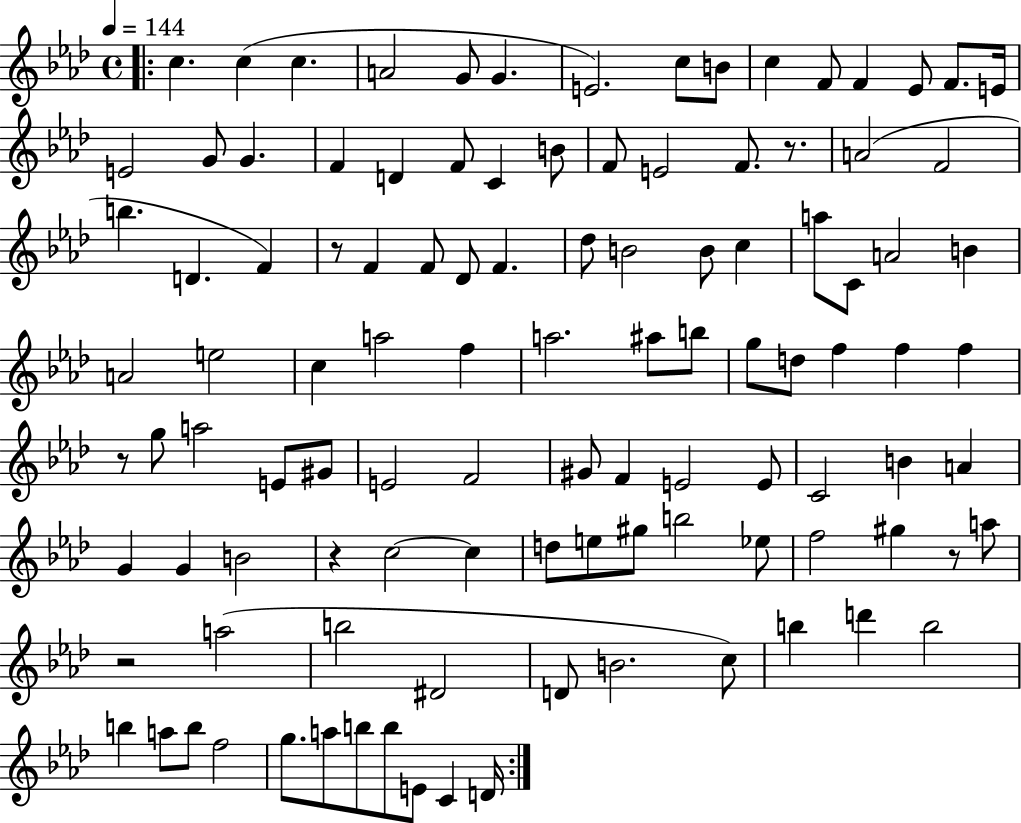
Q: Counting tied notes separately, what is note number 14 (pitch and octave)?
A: F4